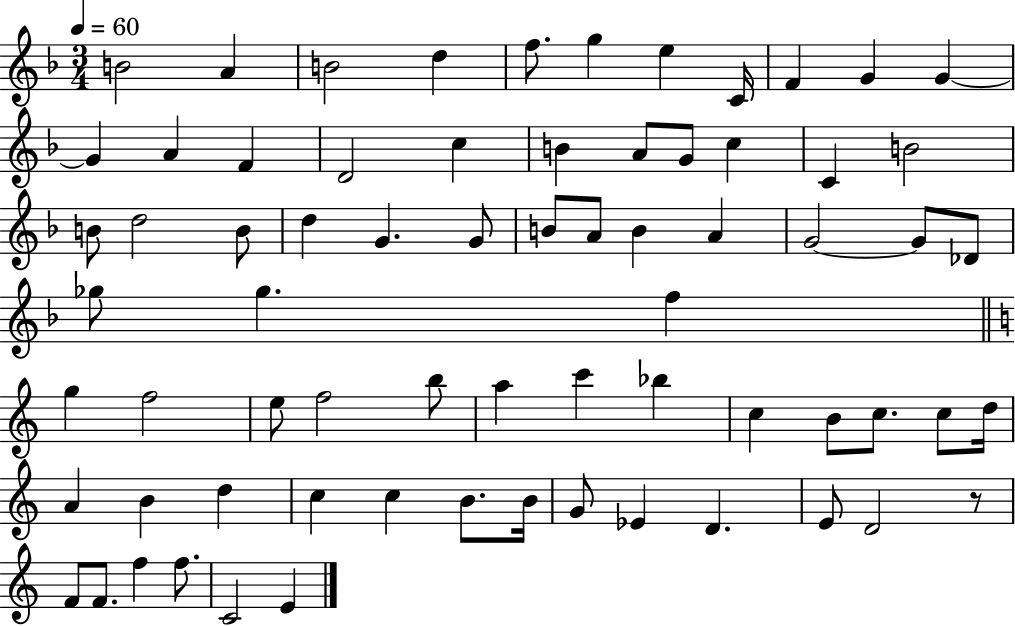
B4/h A4/q B4/h D5/q F5/e. G5/q E5/q C4/s F4/q G4/q G4/q G4/q A4/q F4/q D4/h C5/q B4/q A4/e G4/e C5/q C4/q B4/h B4/e D5/h B4/e D5/q G4/q. G4/e B4/e A4/e B4/q A4/q G4/h G4/e Db4/e Gb5/e Gb5/q. F5/q G5/q F5/h E5/e F5/h B5/e A5/q C6/q Bb5/q C5/q B4/e C5/e. C5/e D5/s A4/q B4/q D5/q C5/q C5/q B4/e. B4/s G4/e Eb4/q D4/q. E4/e D4/h R/e F4/e F4/e. F5/q F5/e. C4/h E4/q